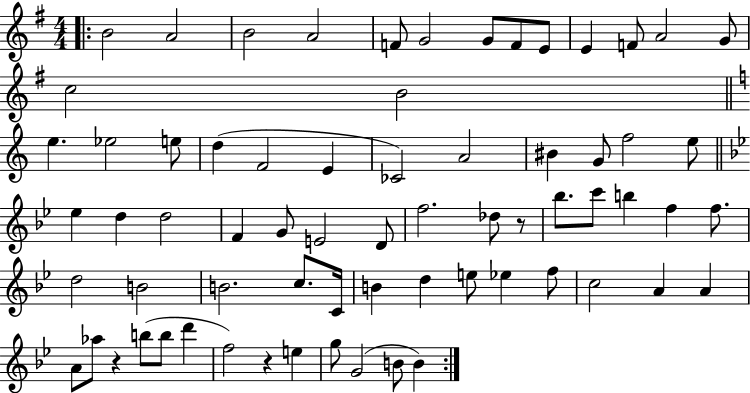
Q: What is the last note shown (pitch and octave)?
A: B4